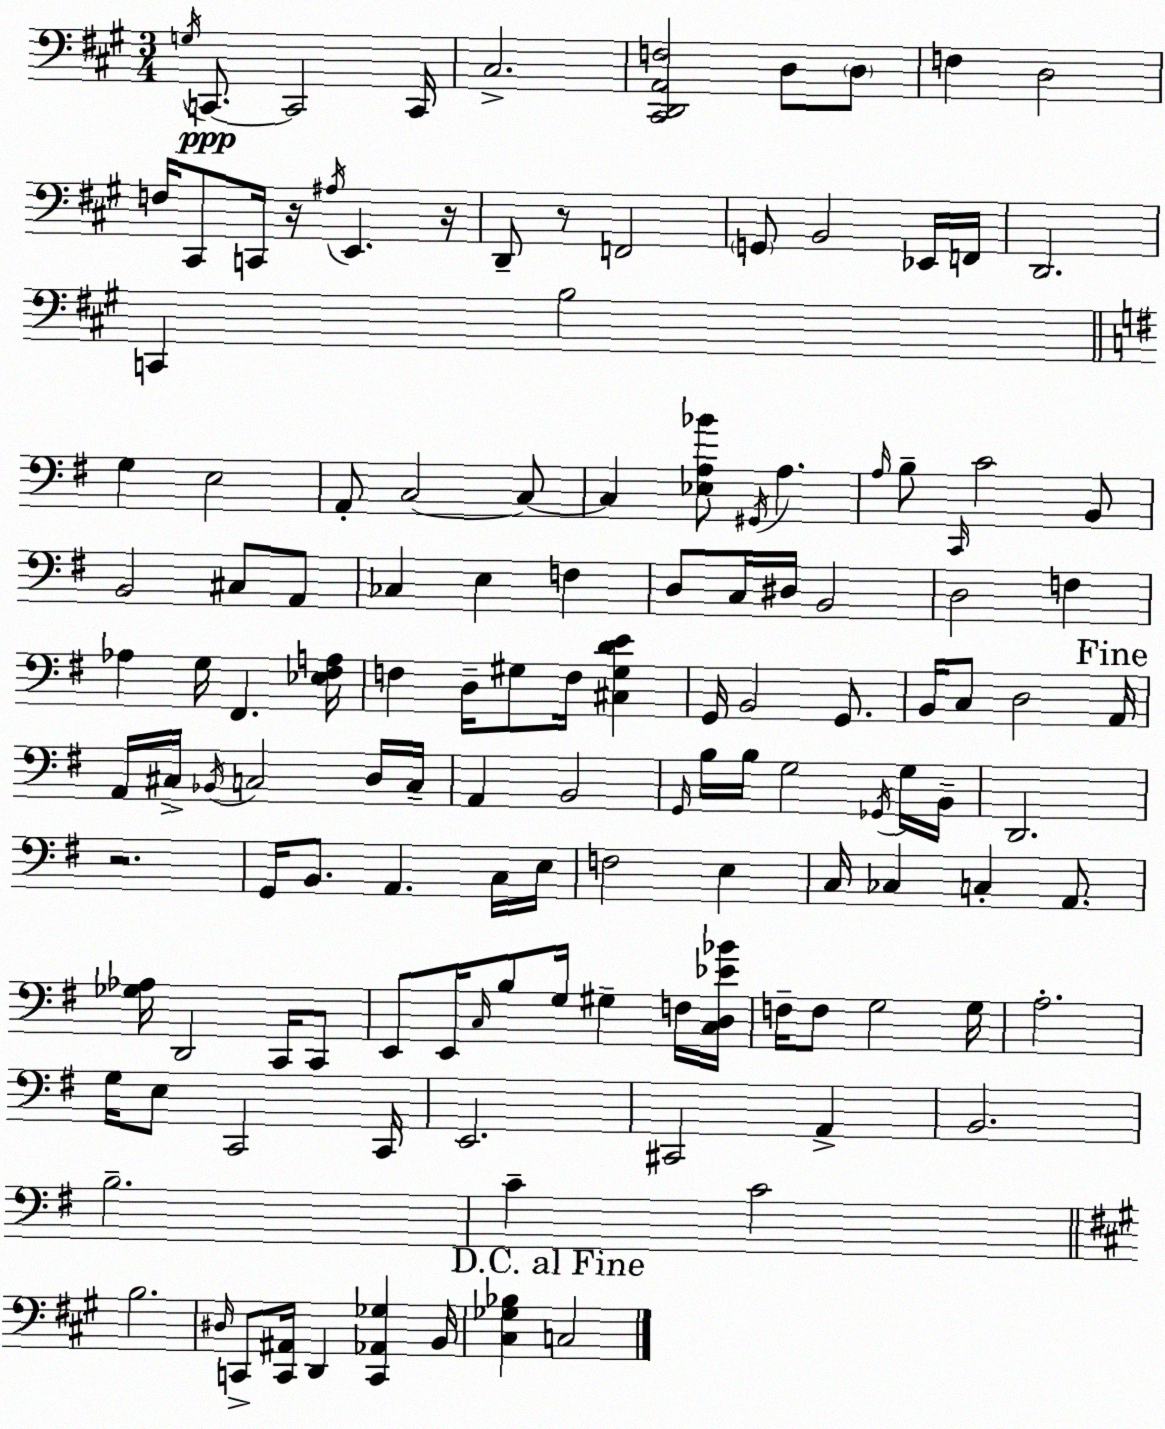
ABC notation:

X:1
T:
M:3/4
L:1/8
K:A clef=bass
{/=G,/2} !ppp!=C,,3/2- =C,,4 =C,,/2 | !accent!C,6 | [C,,D,,A,,=F,]4 D, D, | =F,2 D,4 |
=F,/2 C,, =C,,/2 z/2 {/^A,/2} E,,3 z/2 | !tenuto!D,, z =F,,4 | =G,, B,,4 _E,,/2 =F,,/2 | D,,6 |
=C,,2 B,4 ||
K:G clef=bass
G,2 E,4 | .A,, C,4- C,- | C,2 [_E,A,_B] {/^G,,/2} A,3 | {A,/2} !tenuto!B, {C,,/2} C4 B,, |
B,,4 ^C, A,, | _C,2 E,2 =F,2 | D, C,/2 ^D,/2 B,,4 | D,4 =F,2 |
_A,2 G,/2 F,,3 [_E,F,=A,]/2 | =F,2 !tenuto!D,/2 ^G, =F,/2 [^C,^G,DE]2 | G,,/2 B,,4 G,,3/2 | B,,/2 C, D,4 A,,/2 "^Fine"|
A,,/2 !accent!^C,/2 {/_B,,/2} =C,4 D,/2 !tenuto!=C,/2 | A,,2 B,,4 | {G,,/2} B,/2 B,/2 G,4 {/_G,,/2} =G,/2 !tenuto!B,,/2 | D,,6 |
z6 | G,,/2 B,,3/2 A,,3 C,/2 E,/2 | =F,4 E,2 | C,/2 _C,2 .=C,2 A,,3/2 |
[_G,_A,]/2 D,,4 C,,/2 C,, | E,, E,,/2 {C,/2} B, G,/2 !tenuto!^G,2 =F,/2 [C,D,_E_B]/2 | !tenuto!=F,/2 =F, G,4 G,/2 | .A,6 |
G,/2 E, C,,4 C,,/2 | E,,6 | ^C,,4 !accent!A,,2 | B,,6 |
!tenuto!B,6 | !tenuto!C2 C4 ||
K:A clef=bass
B,6 | {^D,/2} !accent!=C,, [=C,,^A,,]/2 =D,,2 [=C,,_A,,_G,]2 B,,/2 | [C,_G,_B,]2 =C,4 "^D.C. al Fine"|]